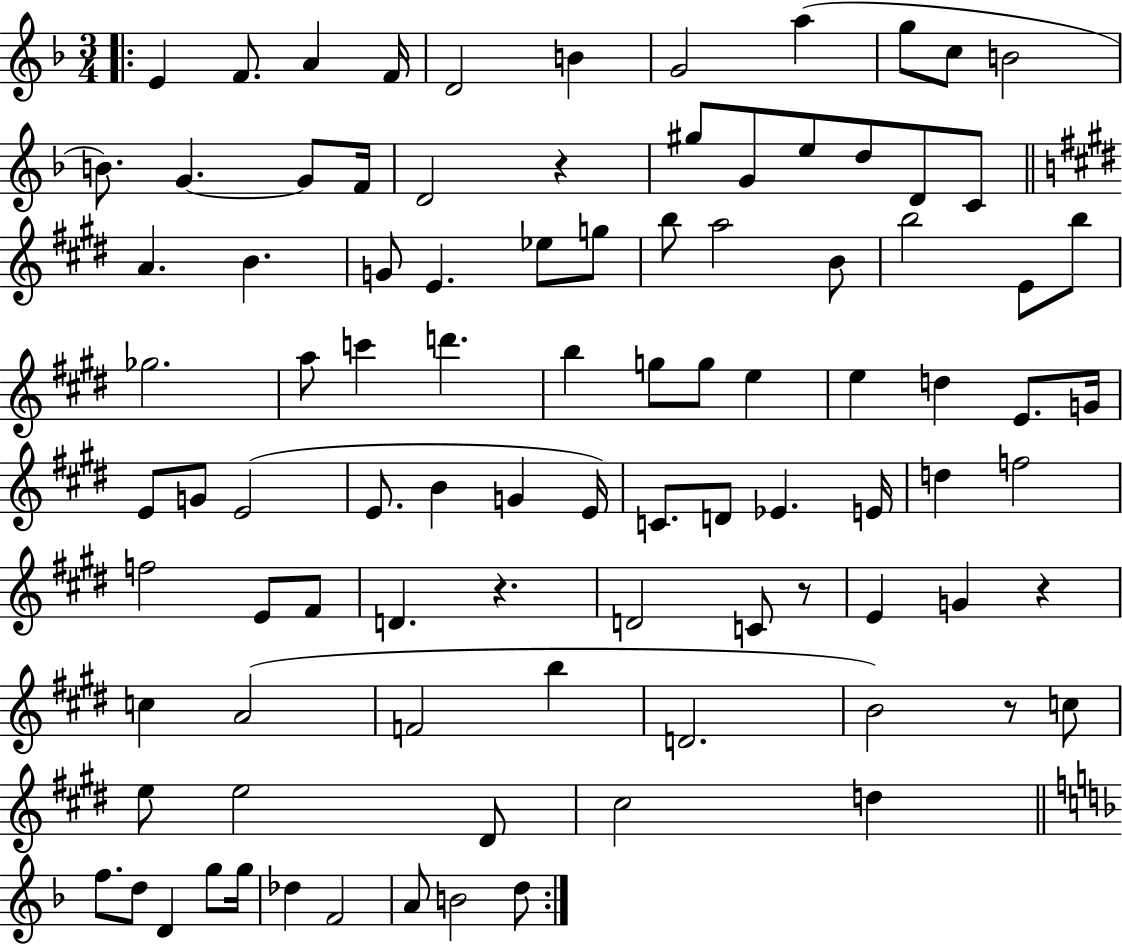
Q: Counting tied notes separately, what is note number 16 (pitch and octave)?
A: D4